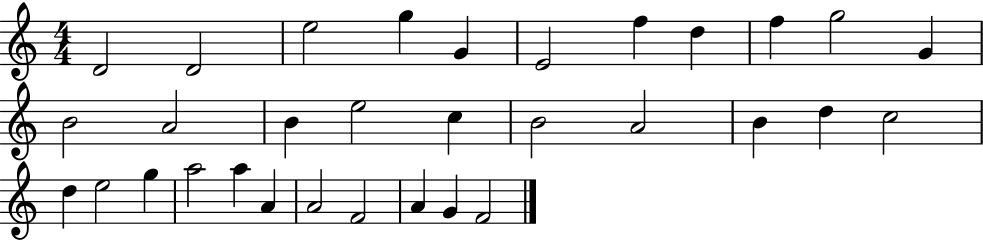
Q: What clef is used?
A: treble